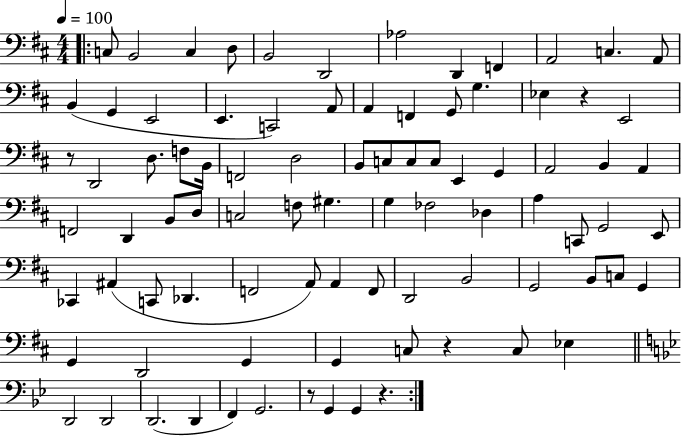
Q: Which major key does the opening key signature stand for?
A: D major